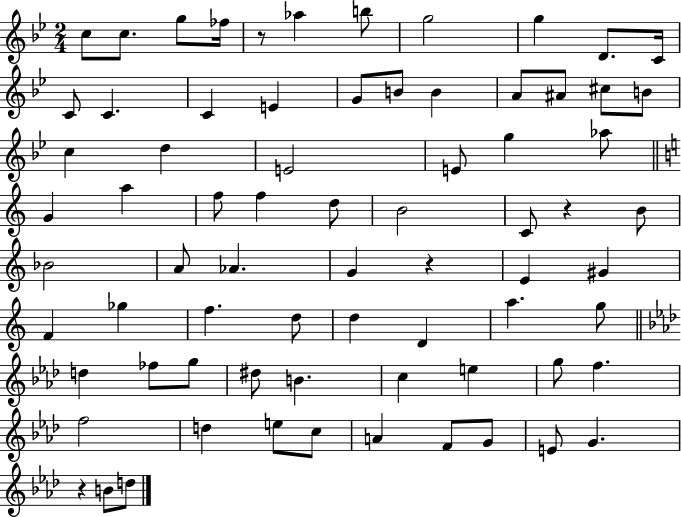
{
  \clef treble
  \numericTimeSignature
  \time 2/4
  \key bes \major
  c''8 c''8. g''8 fes''16 | r8 aes''4 b''8 | g''2 | g''4 d'8. c'16 | \break c'8 c'4. | c'4 e'4 | g'8 b'8 b'4 | a'8 ais'8 cis''8 b'8 | \break c''4 d''4 | e'2 | e'8 g''4 aes''8 | \bar "||" \break \key c \major g'4 a''4 | f''8 f''4 d''8 | b'2 | c'8 r4 b'8 | \break bes'2 | a'8 aes'4. | g'4 r4 | e'4 gis'4 | \break f'4 ges''4 | f''4. d''8 | d''4 d'4 | a''4. g''8 | \break \bar "||" \break \key aes \major d''4 fes''8 g''8 | dis''8 b'4. | c''4 e''4 | g''8 f''4. | \break f''2 | d''4 e''8 c''8 | a'4 f'8 g'8 | e'8 g'4. | \break r4 b'8 d''8 | \bar "|."
}